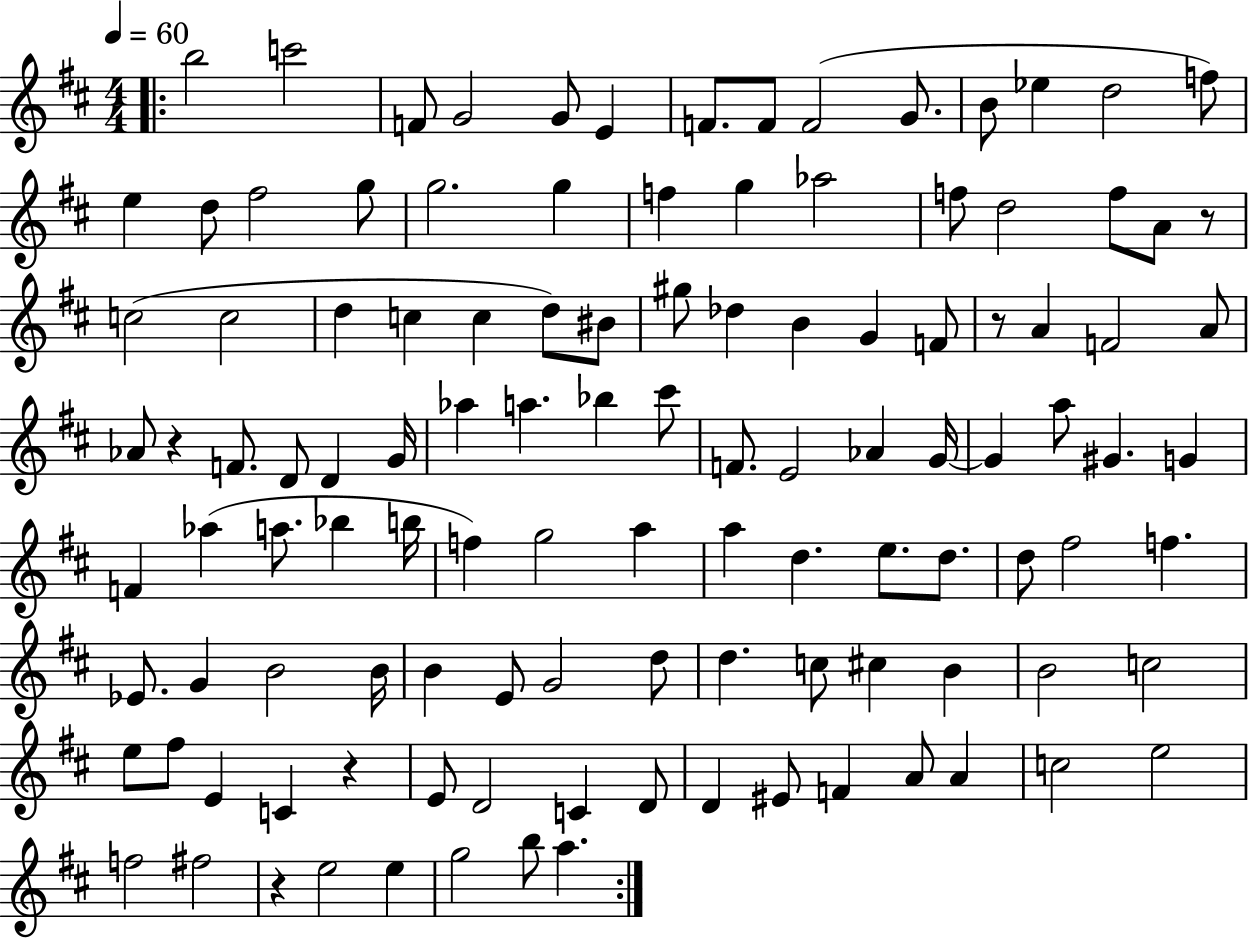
{
  \clef treble
  \numericTimeSignature
  \time 4/4
  \key d \major
  \tempo 4 = 60
  \repeat volta 2 { \bar ".|:" b''2 c'''2 | f'8 g'2 g'8 e'4 | f'8. f'8 f'2( g'8. | b'8 ees''4 d''2 f''8) | \break e''4 d''8 fis''2 g''8 | g''2. g''4 | f''4 g''4 aes''2 | f''8 d''2 f''8 a'8 r8 | \break c''2( c''2 | d''4 c''4 c''4 d''8) bis'8 | gis''8 des''4 b'4 g'4 f'8 | r8 a'4 f'2 a'8 | \break aes'8 r4 f'8. d'8 d'4 g'16 | aes''4 a''4. bes''4 cis'''8 | f'8. e'2 aes'4 g'16~ | g'4 a''8 gis'4. g'4 | \break f'4 aes''4( a''8. bes''4 b''16 | f''4) g''2 a''4 | a''4 d''4. e''8. d''8. | d''8 fis''2 f''4. | \break ees'8. g'4 b'2 b'16 | b'4 e'8 g'2 d''8 | d''4. c''8 cis''4 b'4 | b'2 c''2 | \break e''8 fis''8 e'4 c'4 r4 | e'8 d'2 c'4 d'8 | d'4 eis'8 f'4 a'8 a'4 | c''2 e''2 | \break f''2 fis''2 | r4 e''2 e''4 | g''2 b''8 a''4. | }
}